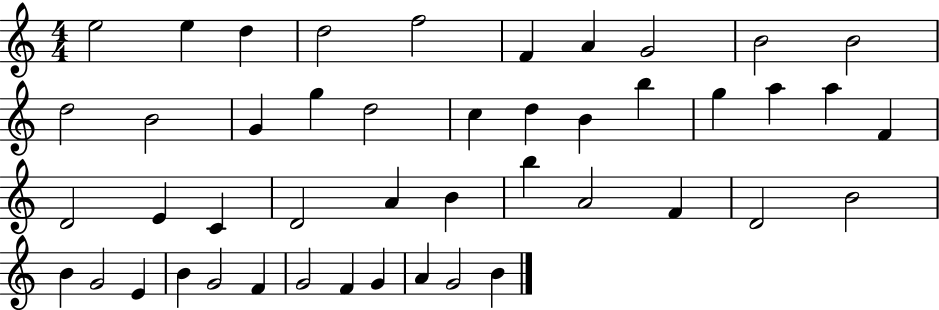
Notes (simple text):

E5/h E5/q D5/q D5/h F5/h F4/q A4/q G4/h B4/h B4/h D5/h B4/h G4/q G5/q D5/h C5/q D5/q B4/q B5/q G5/q A5/q A5/q F4/q D4/h E4/q C4/q D4/h A4/q B4/q B5/q A4/h F4/q D4/h B4/h B4/q G4/h E4/q B4/q G4/h F4/q G4/h F4/q G4/q A4/q G4/h B4/q